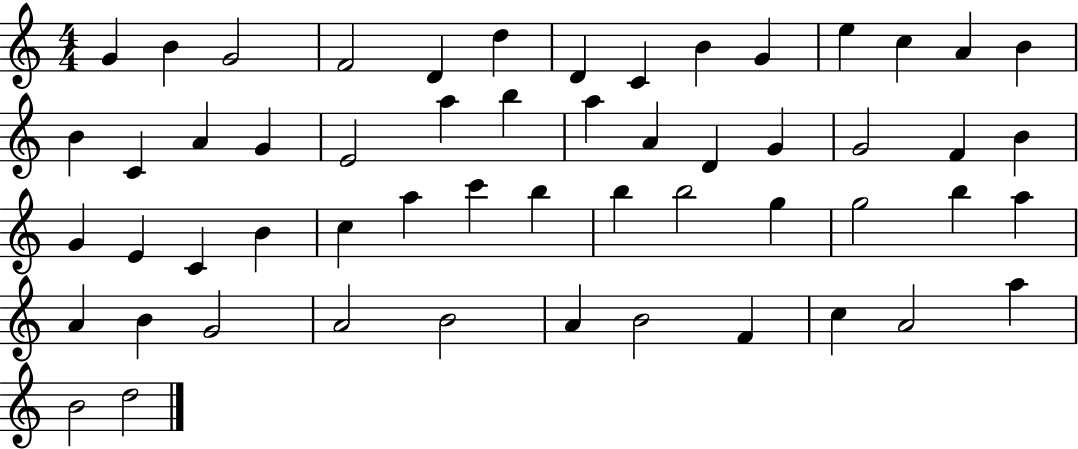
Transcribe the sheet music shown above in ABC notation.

X:1
T:
M:4/4
L:1/8
K:C
G2 B2 G4 | F4 D2 d2 | D2 C2 B2 G2 | e2 c2 A2 B2 |
B2 C2 A2 G2 | E4 a2 b2 | a2 A2 D2 G2 | G4 F2 B2 |
G2 E2 C2 B2 | c2 a2 c'2 b2 | b2 b4 g2 | g4 b2 a2 |
A2 B2 G4 | A4 B4 | A2 B4 F2 | c2 A4 a2 |
B4 d4 |]